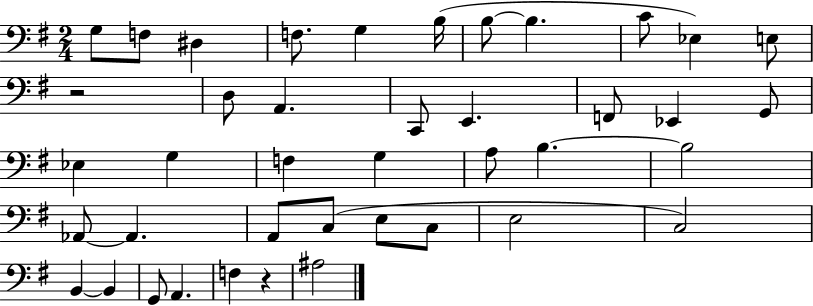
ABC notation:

X:1
T:
M:2/4
L:1/8
K:G clef=bass
G, =F, ^D,2 | =F,3/2 G,2 (B,/2 | B,- B,3 | C _E,2) =E, |
z4 | D, A,,3 | C,, E,,3 | =F,, _E,,2 G,, |
_E,2 G,2 | =F,2 G,2 | A, B,3- | B,4 |
_A,,- _A,,3 | A,, (C, E, C, | E,4 | C,4) |
B,,2- B,,2 | G,, A,,3 | =F,2 z2 | ^A,4 |]